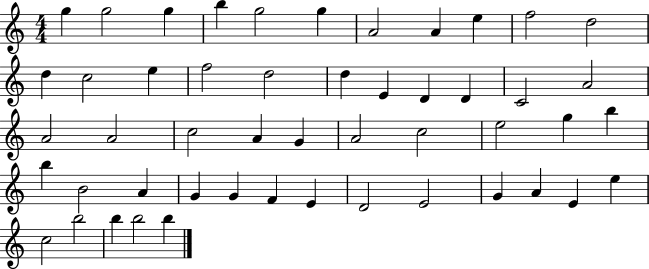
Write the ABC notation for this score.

X:1
T:
M:4/4
L:1/8
K:C
g2 g4 g2 | b2 g4 g2 | A4 A2 e2 | f4 d4 |
d2 c4 e2 | f4 d4 | d2 E2 D2 D2 | C4 A4 |
A4 A4 | c4 A2 G2 | A4 c4 | e4 g2 b2 |
b2 B4 A2 | G2 G2 F2 E2 | D4 E4 | G2 A2 E2 e2 |
c4 b4 | b2 b4 b2 |]